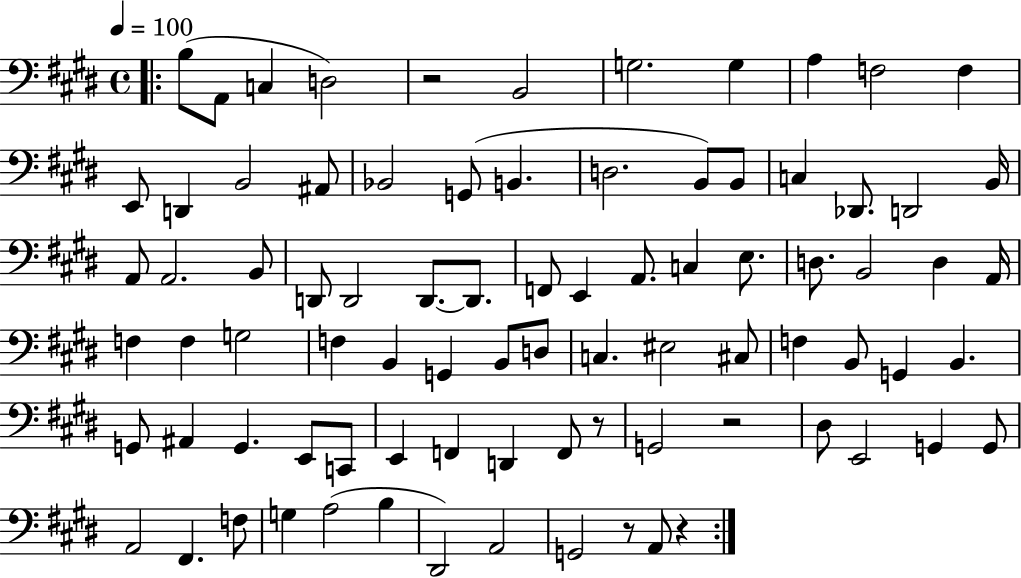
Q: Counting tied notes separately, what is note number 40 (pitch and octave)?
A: A2